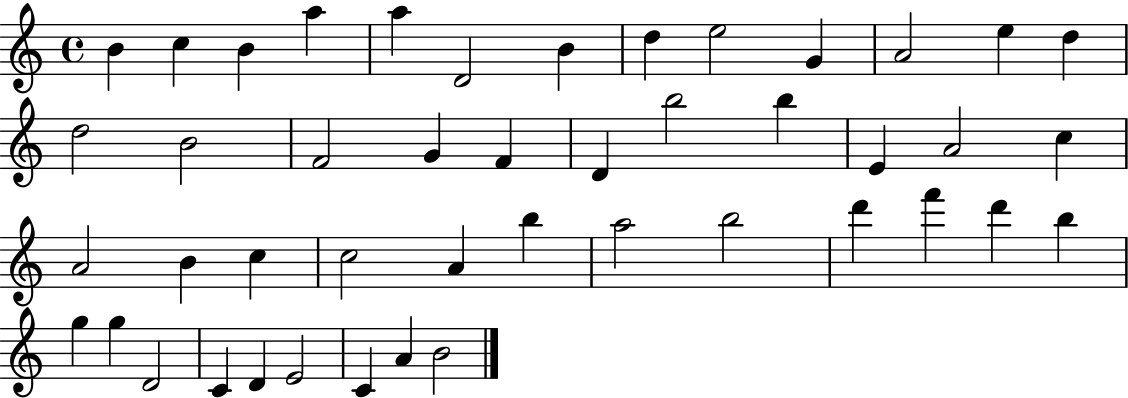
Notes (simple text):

B4/q C5/q B4/q A5/q A5/q D4/h B4/q D5/q E5/h G4/q A4/h E5/q D5/q D5/h B4/h F4/h G4/q F4/q D4/q B5/h B5/q E4/q A4/h C5/q A4/h B4/q C5/q C5/h A4/q B5/q A5/h B5/h D6/q F6/q D6/q B5/q G5/q G5/q D4/h C4/q D4/q E4/h C4/q A4/q B4/h